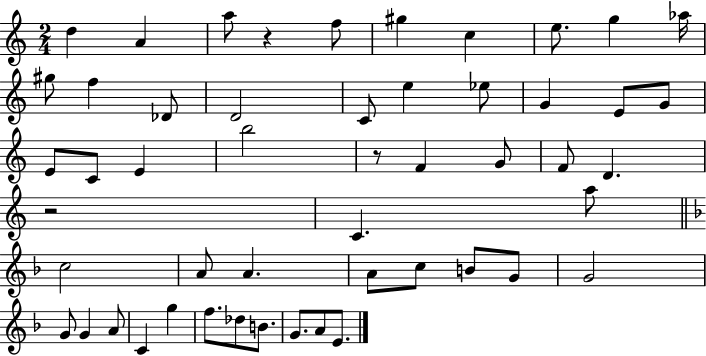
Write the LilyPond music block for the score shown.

{
  \clef treble
  \numericTimeSignature
  \time 2/4
  \key c \major
  d''4 a'4 | a''8 r4 f''8 | gis''4 c''4 | e''8. g''4 aes''16 | \break gis''8 f''4 des'8 | d'2 | c'8 e''4 ees''8 | g'4 e'8 g'8 | \break e'8 c'8 e'4 | b''2 | r8 f'4 g'8 | f'8 d'4. | \break r2 | c'4. a''8 | \bar "||" \break \key f \major c''2 | a'8 a'4. | a'8 c''8 b'8 g'8 | g'2 | \break g'8 g'4 a'8 | c'4 g''4 | f''8. des''8 b'8. | g'8. a'8 e'8. | \break \bar "|."
}